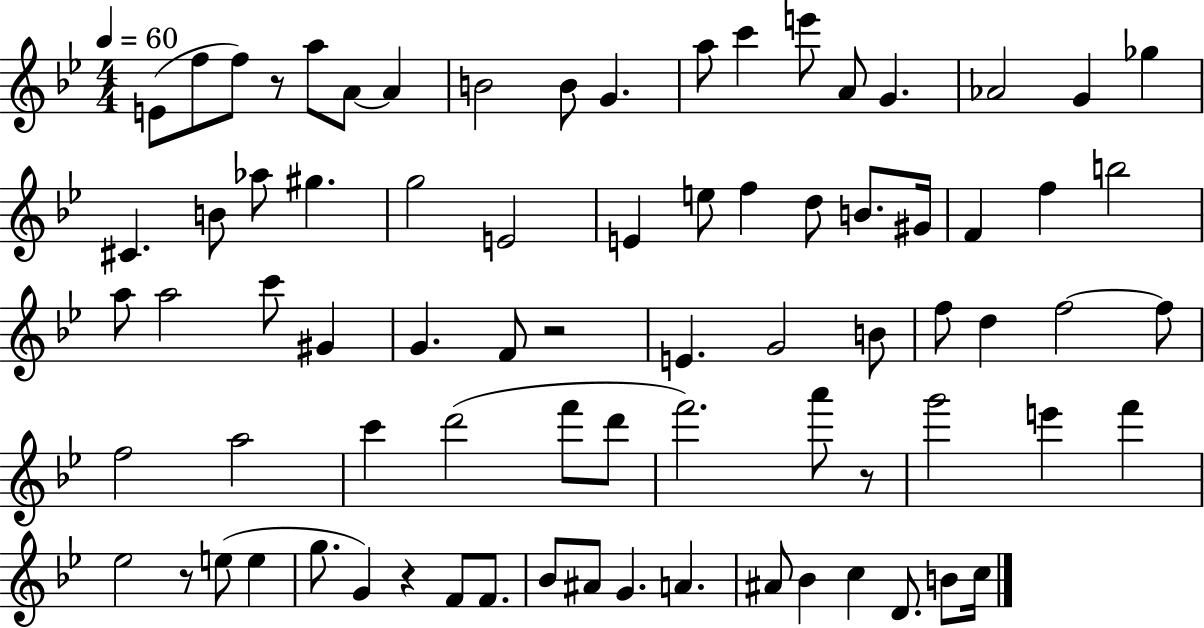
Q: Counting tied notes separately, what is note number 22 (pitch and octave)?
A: G5